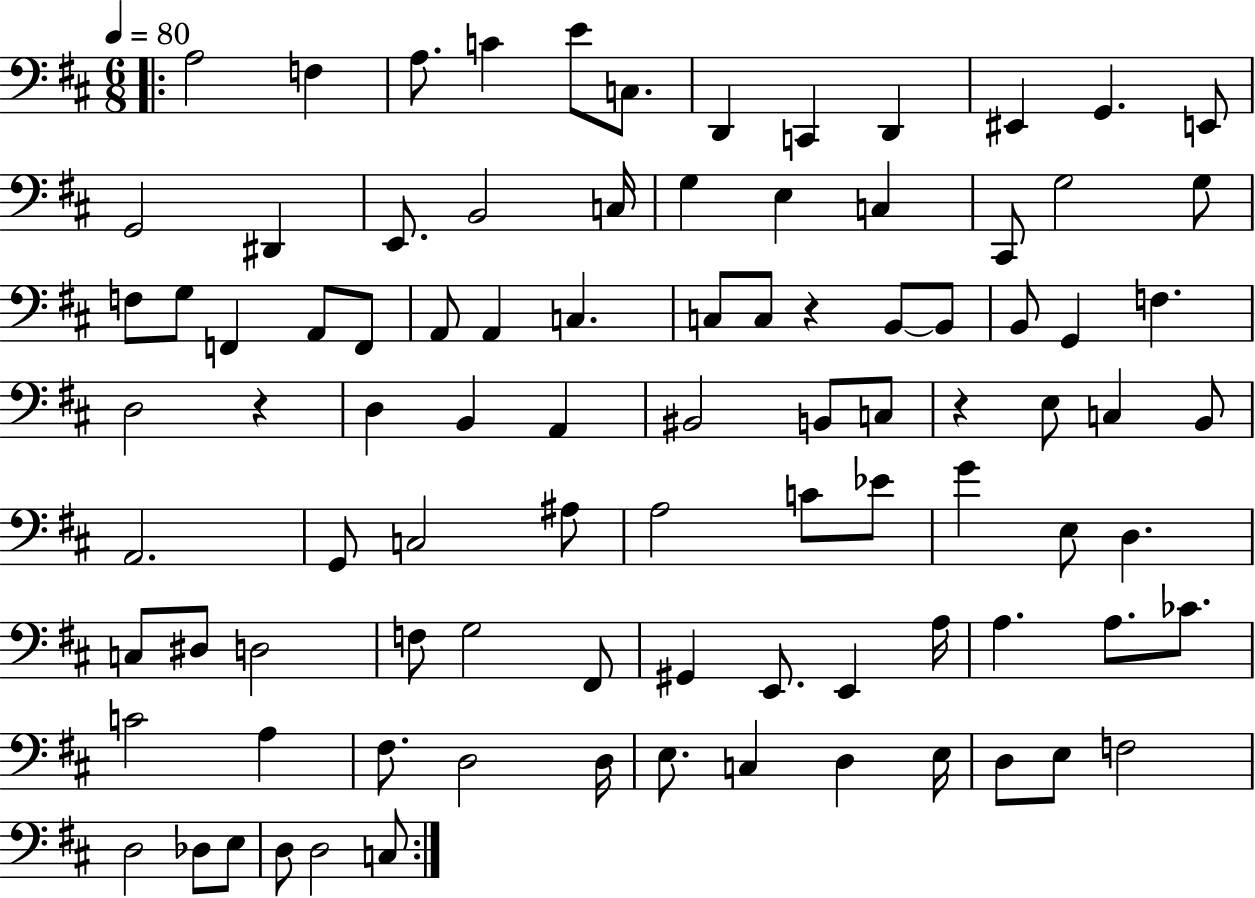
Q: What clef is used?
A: bass